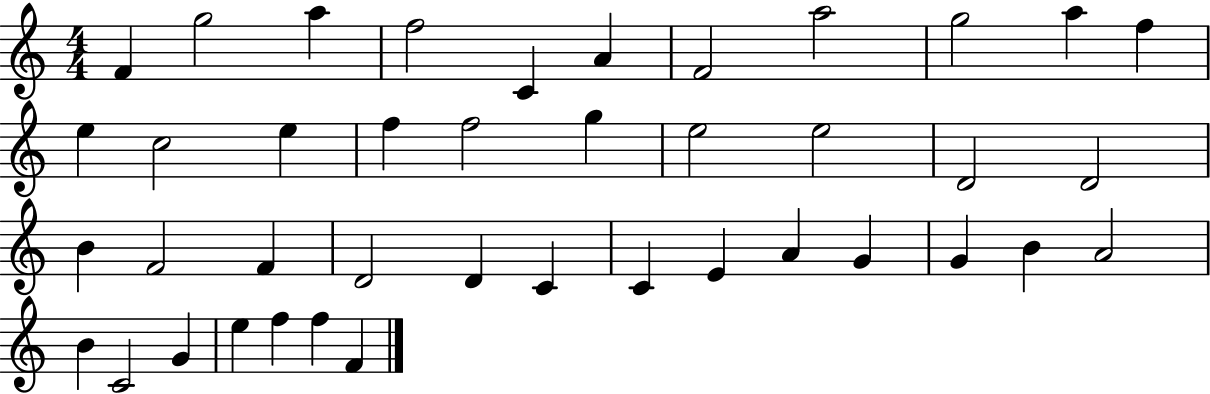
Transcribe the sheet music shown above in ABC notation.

X:1
T:
M:4/4
L:1/8
K:C
F2 g4 a2 | f4 C2 A2 | F4 a4 | g4 a2 f2 |
e2 c4 e2 | f2 f4 g2 | e4 e4 | D4 D4 |
B2 F4 F2 | D4 D2 C2 | C2 E2 A2 G2 | G2 B2 A4 |
B2 C4 G2 | e2 f2 f2 F2 |]